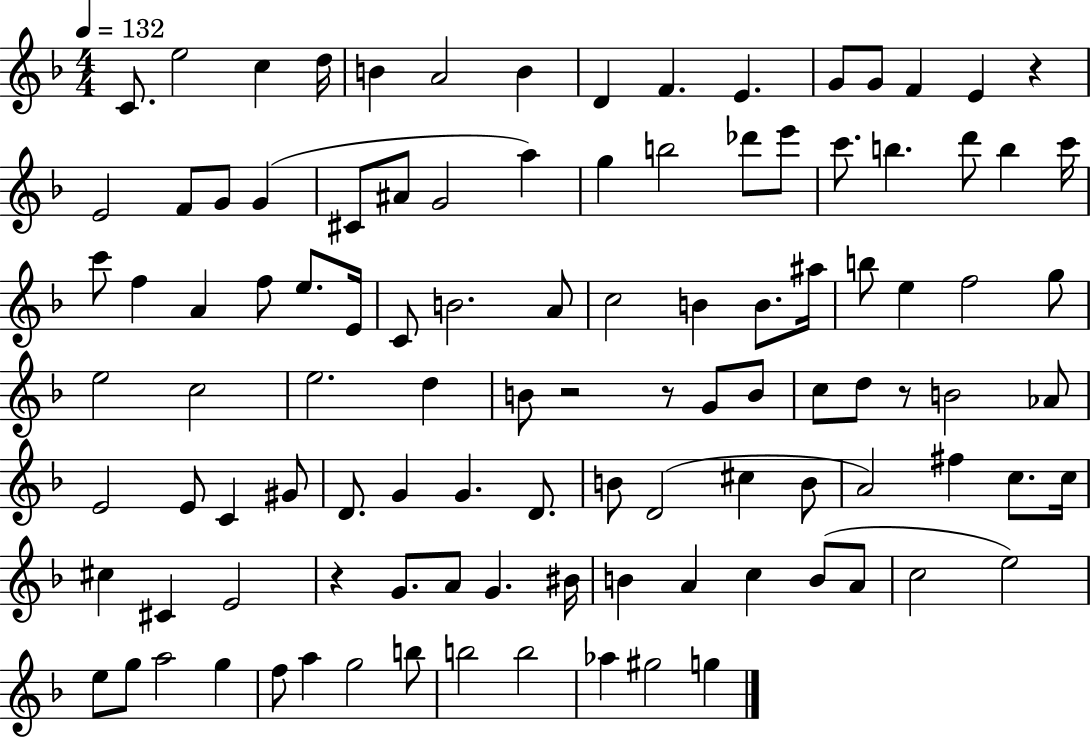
X:1
T:
M:4/4
L:1/8
Q:1/4=132
K:F
C3/2 e4 c2 d/2 | =B2 A4 =B2 | D2 F3 E3 | G G F2 E2 z2 |
E4 F G (G2 | ^C ^A G4 =a2) | g2 =b4 _d' e' | c'3/2 =b3 d' =b2 c'/2 |
c' f2 A2 f e3/2 E/2 | C =B6 A | c4 =B2 =B3/2 ^a/2 | =b e2 f4 g |
e4 c4 | e6 d2 | =B z4 z G =B | c d z =B4 _A |
E4 E C2 ^G | D3/2 G2 G3 D3/2 | =B (D4 ^c2 =B | A4) ^f2 c3/2 c/2 |
^c2 ^C2 E4 | z2 G3/2 A G3 ^B/2 | =B2 A2 c2 (=B A | c4 e4) |
e g a4 g2 | f a2 g4 =b | =b4 =b4 | _a2 ^g4 =g2 |]